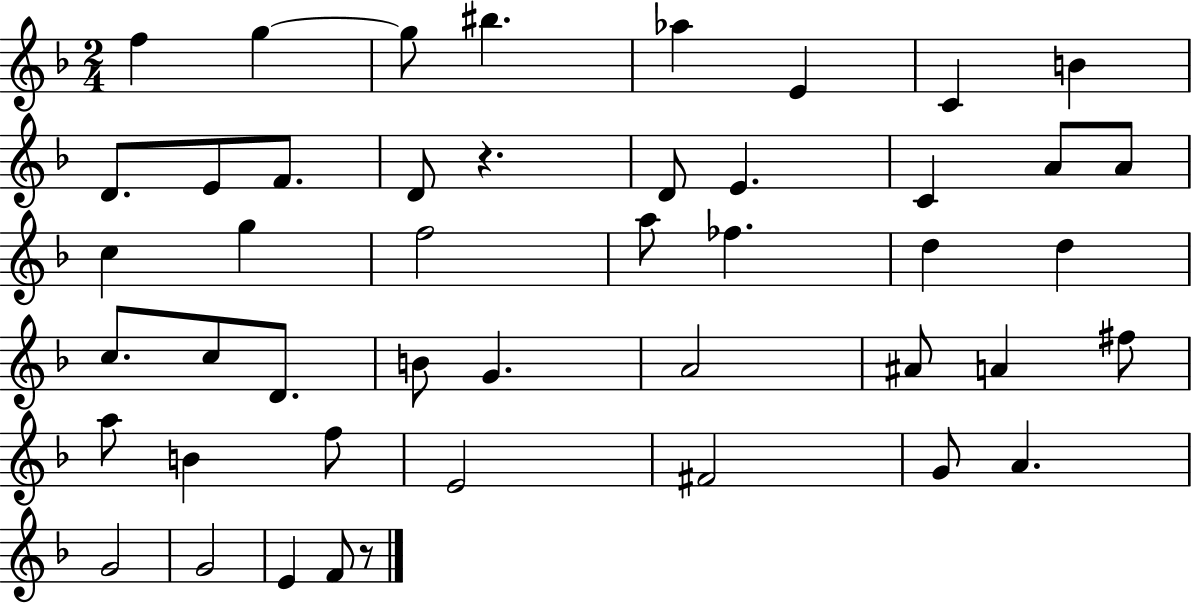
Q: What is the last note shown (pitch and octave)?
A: F4